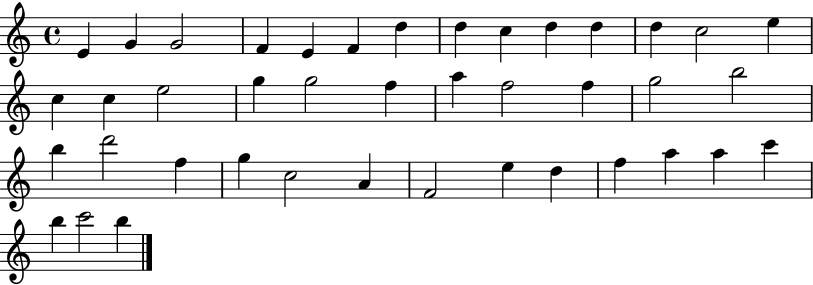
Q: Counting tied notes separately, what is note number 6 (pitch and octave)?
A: F4